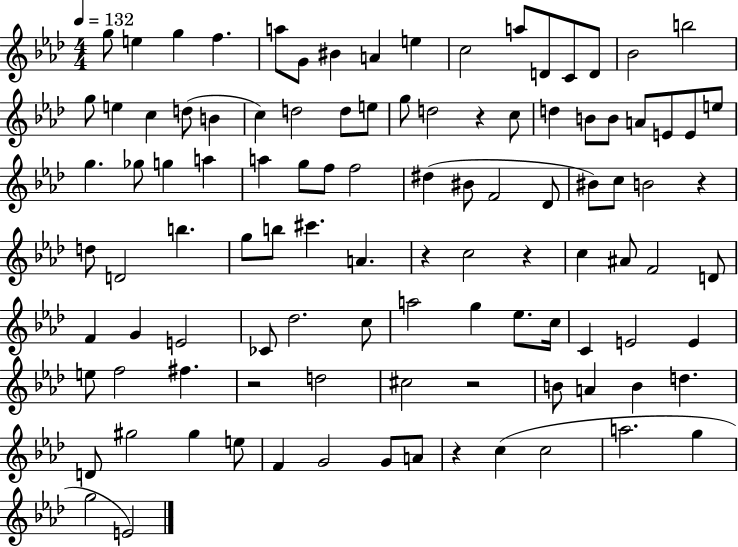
{
  \clef treble
  \numericTimeSignature
  \time 4/4
  \key aes \major
  \tempo 4 = 132
  g''8 e''4 g''4 f''4. | a''8 g'8 bis'4 a'4 e''4 | c''2 a''8 d'8 c'8 d'8 | bes'2 b''2 | \break g''8 e''4 c''4 d''8( b'4 | c''4) d''2 d''8 e''8 | g''8 d''2 r4 c''8 | d''4 b'8 b'8 a'8 e'8 e'8 e''8 | \break g''4. ges''8 g''4 a''4 | a''4 g''8 f''8 f''2 | dis''4( bis'8 f'2 des'8 | bis'8) c''8 b'2 r4 | \break d''8 d'2 b''4. | g''8 b''8 cis'''4. a'4. | r4 c''2 r4 | c''4 ais'8 f'2 d'8 | \break f'4 g'4 e'2 | ces'8 des''2. c''8 | a''2 g''4 ees''8. c''16 | c'4 e'2 e'4 | \break e''8 f''2 fis''4. | r2 d''2 | cis''2 r2 | b'8 a'4 b'4 d''4. | \break d'8 gis''2 gis''4 e''8 | f'4 g'2 g'8 a'8 | r4 c''4( c''2 | a''2. g''4 | \break g''2 e'2) | \bar "|."
}